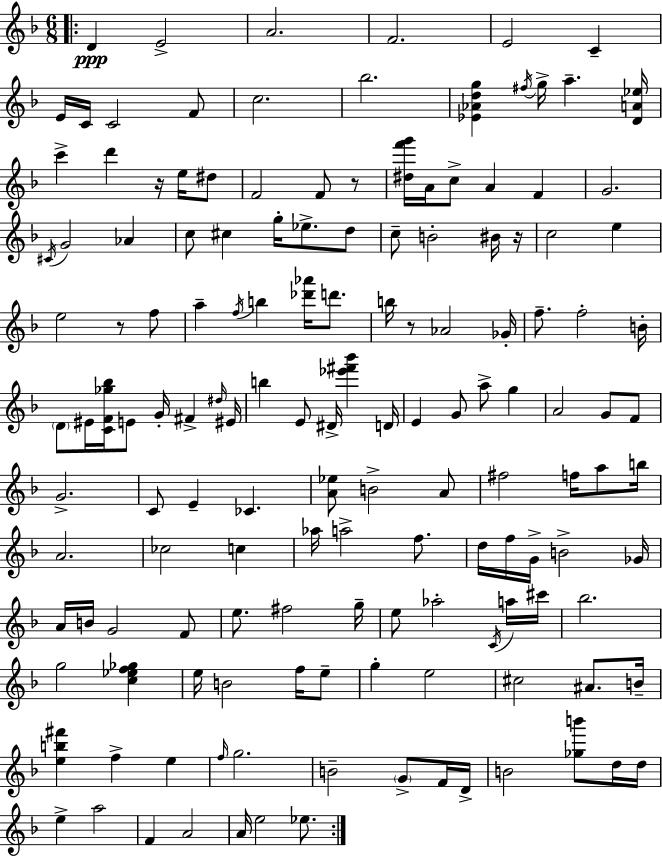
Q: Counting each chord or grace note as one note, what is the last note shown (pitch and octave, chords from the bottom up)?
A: Eb5